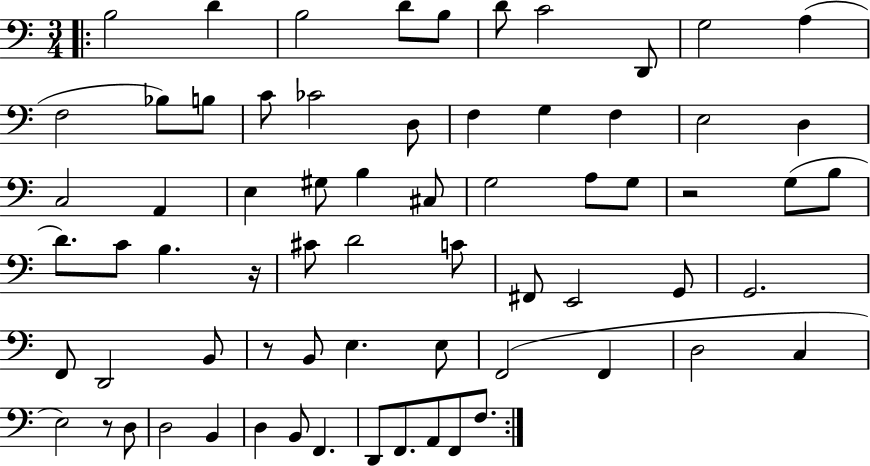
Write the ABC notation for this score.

X:1
T:
M:3/4
L:1/8
K:C clef=bass
|: B,4 D2 | B,4 D B, | D C4 D,, | G,4 (A,2 |
F,4 _B,) =B, | C _C4 D, | F,2 G,2 F,2 | E,4 D,2 |
C,4 A,,2 | E,2 ^G, B,2 ^C, | G,4 A, G, | z4 (G, B, |
D3/2) C B,3 z/2 | ^C D4 =C | ^F,, E,,4 G,, | G,,6 |
F,, D,,4 B,, | z B,, E,3 E, | (F,,4 F,,2 | D,4 C,2 |
E,4) z D, | D,4 B,,2 | D,2 B,, F,,3 | D,, F,,3/2 A,, F,, F,3/2 :|